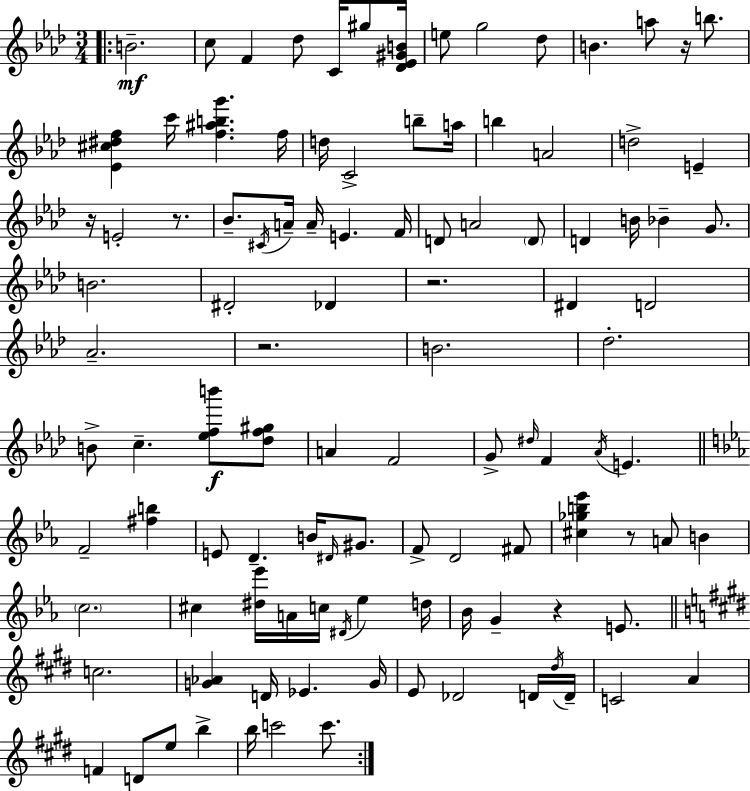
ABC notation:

X:1
T:
M:3/4
L:1/8
K:Fm
|: !mf!!tenuto!=B6 | c F2 d C/2 ^g [DE^G=B]/2 | =e g4 d | =B3 =a z/2 =b3/2 |
[E^c^df]2 =c'/2 [f^a=bg']3 f/2 | =d/2 !accent!C4 !tenuto!=b =a/2 | =b2 =A4 | !accent!=d4 !tenuto!=E2 |
z/2 .=E4 z3/2 | !tenuto!B3/2 {/^C/2} !tenuto!=A/2 !tenuto!=A/2 =E3 F/2 | =D =A4 =D | =D2 =B/2 !tenuto!_B2 G3/2 |
=B6 | .^D4 _D2 | z6 | ^D2 =D4 |
!tenuto!A6 | z6 | =B6 | .d6 |
!accent!=B !tenuto!c3 !f![ef=b'] [df^g] | =A2 F4 | !accent!G {^d/2} F2 {/A/2} =E3 ||
K:Eb
!tenuto!F4 [^f=b]2 | =E !tenuto!D3 =B/2 {^D/2} ^G3/2 | !accent!F D4 ^F | [^c_g=be']2 z =A =B2 |
c6 | ^c2 [^de']/2 =A/2 =c/2 {/^D/2} e2 =d/2 | B/2 !tenuto!G2 z2 =E3/2 ||
K:E
=c6 | [=G_A]2 =D/2 _E3 =G/2 | E _D4 =D/2 {/^d/2} !tenuto!=D/2 | =C4 A2 |
=F2 =D e !accent!b2 | b/2 =c'4 =c'3/2 :|